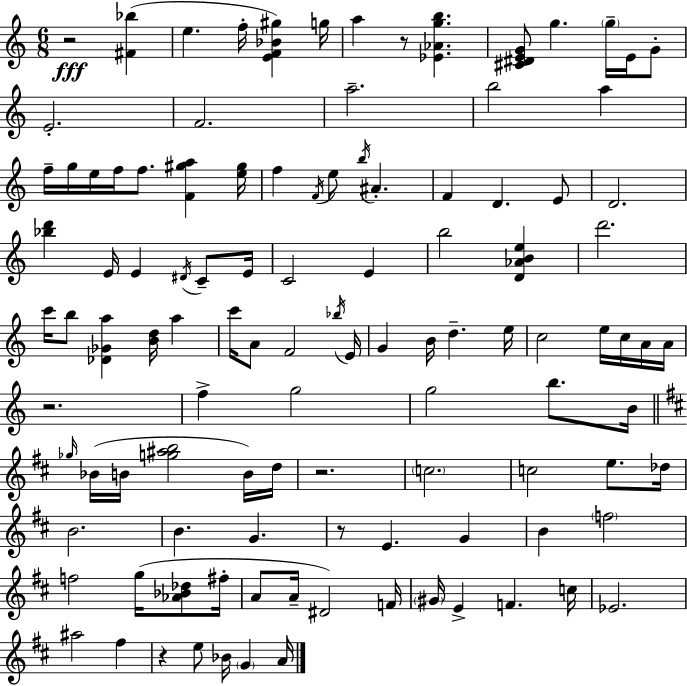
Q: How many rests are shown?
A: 6